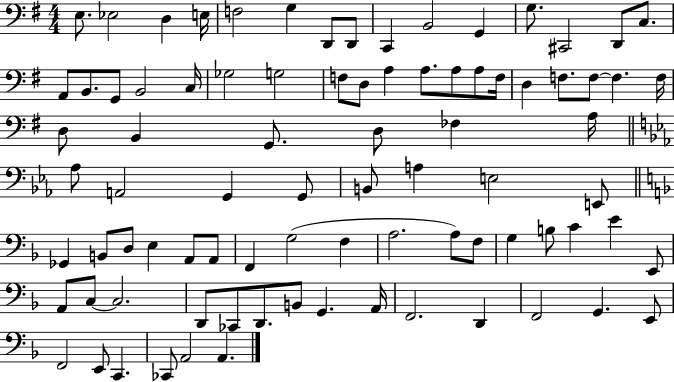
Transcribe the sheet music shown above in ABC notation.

X:1
T:
M:4/4
L:1/8
K:G clef=bass
E,3/2 _E,4 D,2 =E,/2 | =F,4 G,2 D,, D,, | C,,2 B,,4 G,,2 | G,3/2 ^C,,4 D,, =C,3/2 |
A,, B,,3/2 G,, B,,4 C,/2 | _G,4 =G,4 | =F, D, A,2 A,3/2 A, A, =F,/2 | D,2 =F,3/2 =F,- =F,3 =F,/2 |
D, B,,2 G,,3/2 D, _F,2 A,/2 ||
K:Eb clef=bass
A, =A,,4 G,,2 G,, | =B,, =A,2 =E,4 =E,, ||
K:Dm clef=bass
_G,,2 =B,, D, E,2 A,, A,, | F,,2 (G,4 F,2 | A,6 A,) F, | G,2 =B, C2 E2 E,, |
A,, C,- C,6 | D,, _C,, D,,3/2 =B,, G,,3 A,,/2 | F,,6 D,,2 | F,,4 G,,3 E,, |
F,,4 E,, C,,3 | _C,, A,,4 A,,3 |]